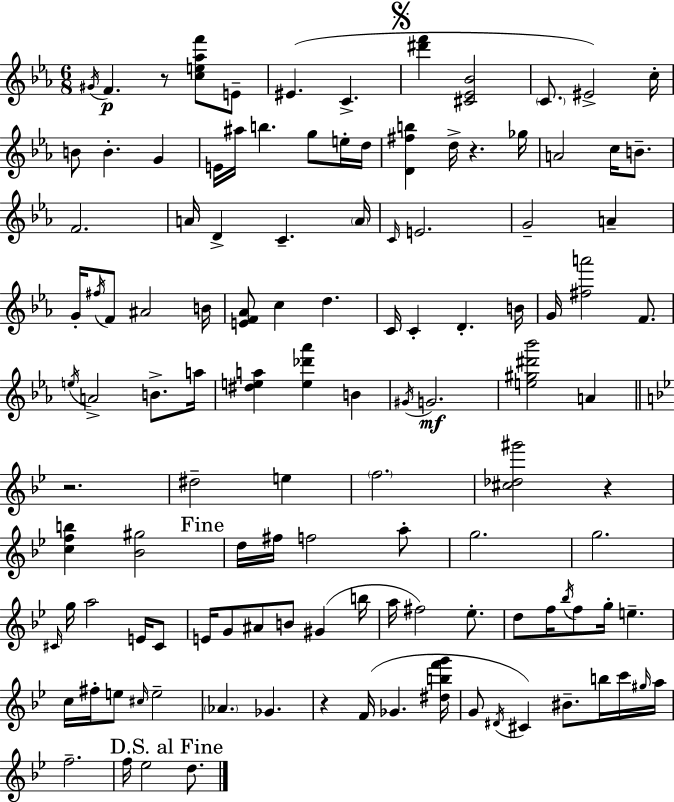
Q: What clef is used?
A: treble